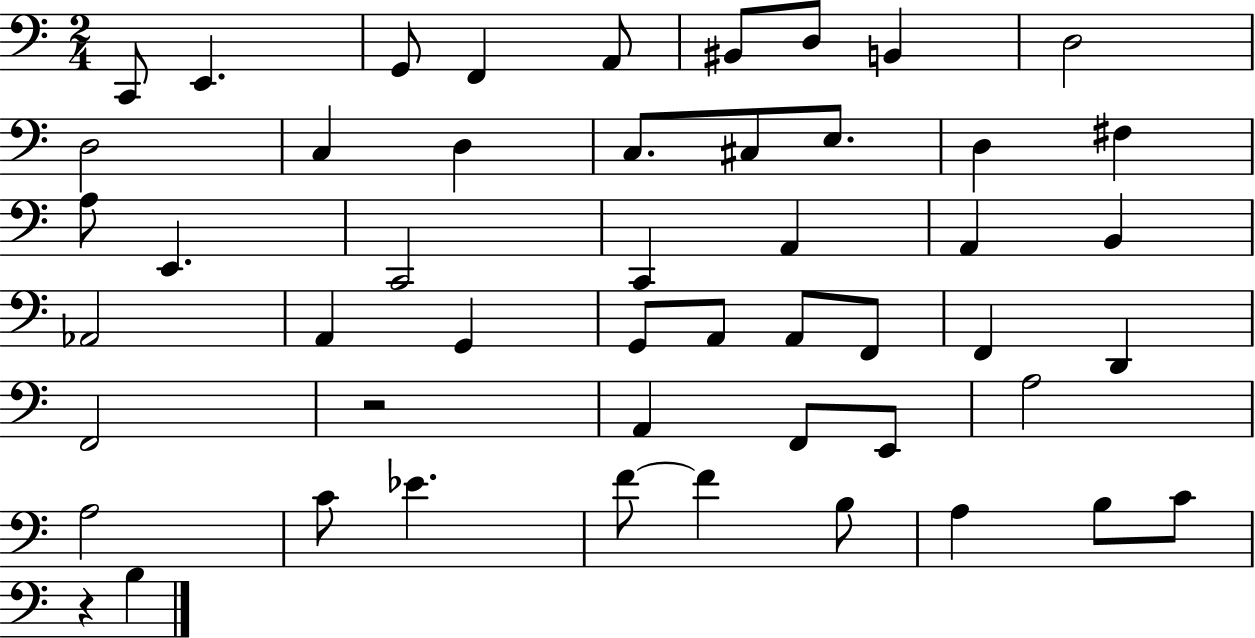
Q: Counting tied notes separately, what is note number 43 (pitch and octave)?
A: F4